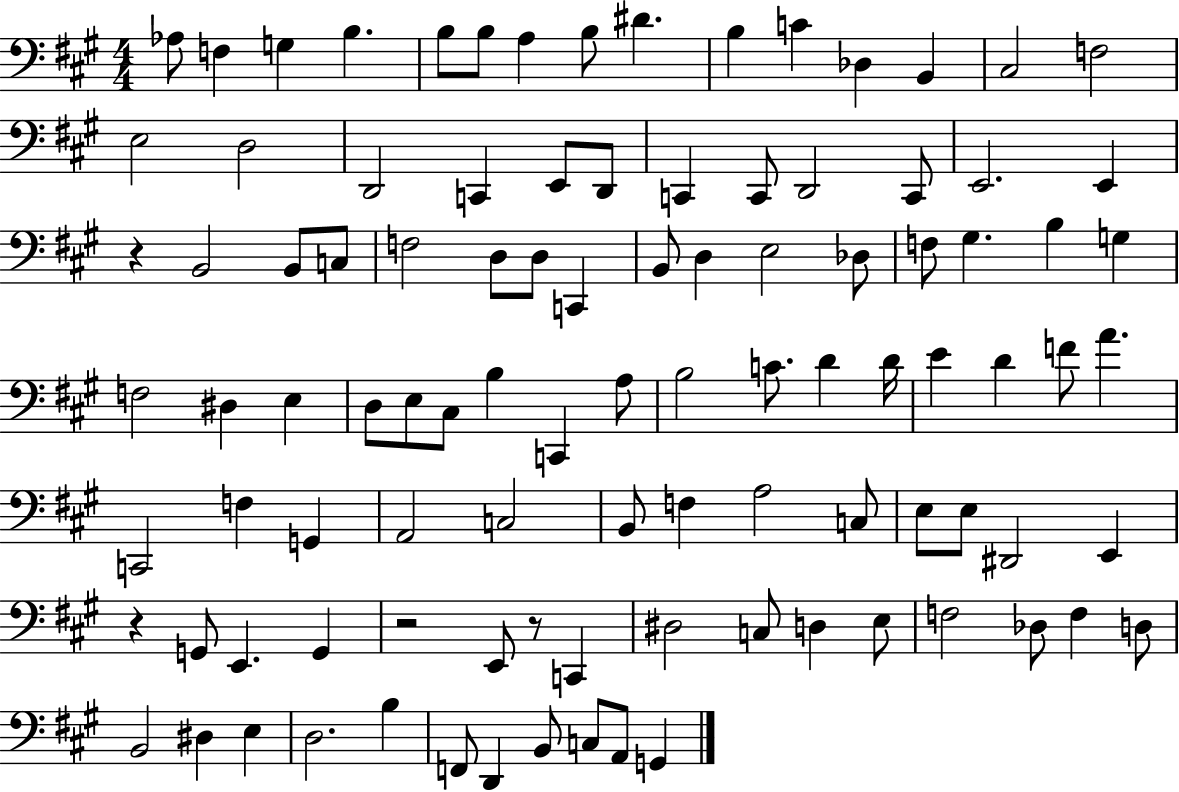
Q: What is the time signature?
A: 4/4